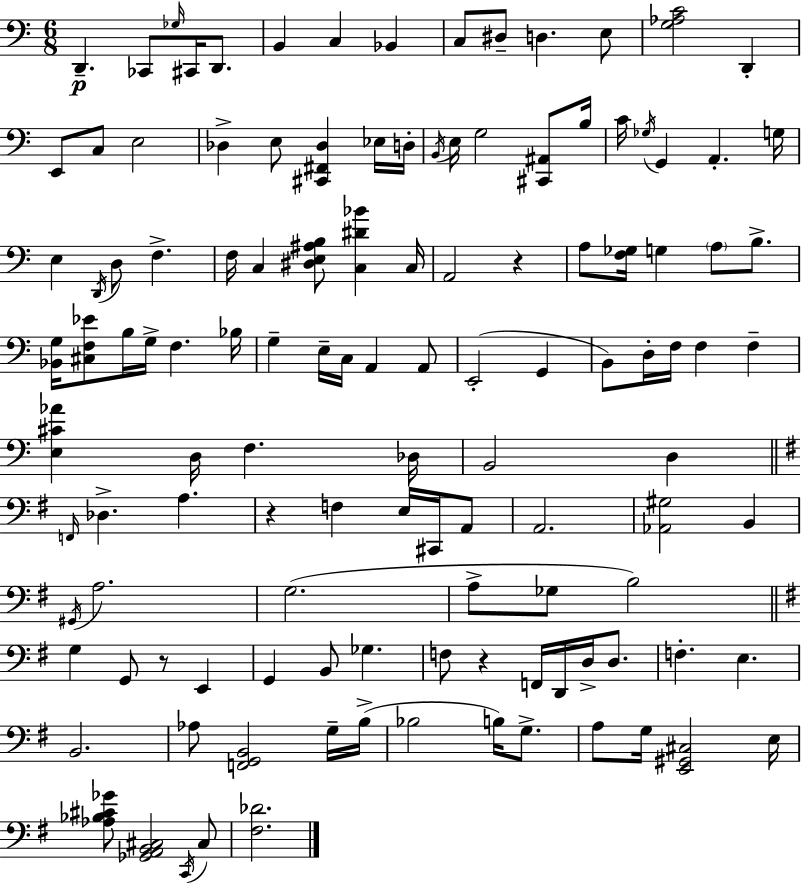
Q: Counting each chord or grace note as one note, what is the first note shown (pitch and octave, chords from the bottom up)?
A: D2